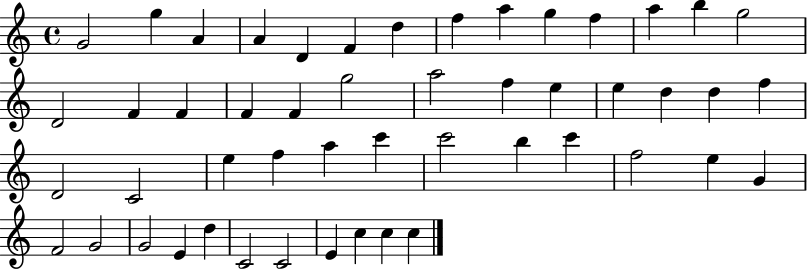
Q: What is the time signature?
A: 4/4